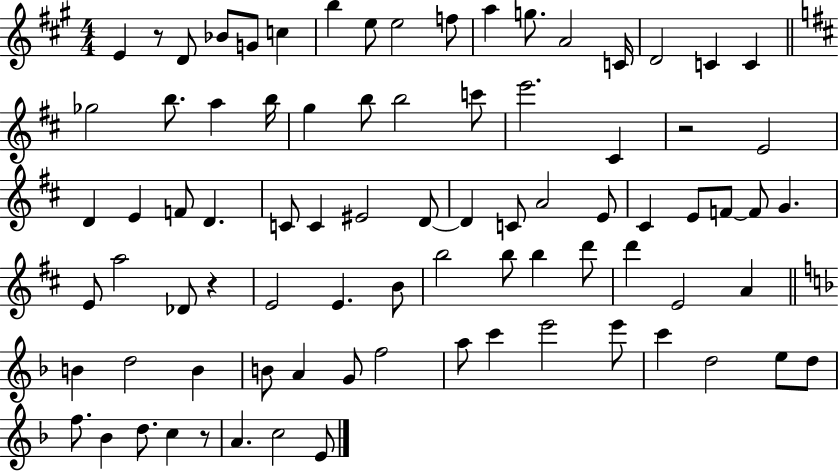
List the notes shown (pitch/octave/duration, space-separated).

E4/q R/e D4/e Bb4/e G4/e C5/q B5/q E5/e E5/h F5/e A5/q G5/e. A4/h C4/s D4/h C4/q C4/q Gb5/h B5/e. A5/q B5/s G5/q B5/e B5/h C6/e E6/h. C#4/q R/h E4/h D4/q E4/q F4/e D4/q. C4/e C4/q E#4/h D4/e D4/q C4/e A4/h E4/e C#4/q E4/e F4/e F4/e G4/q. E4/e A5/h Db4/e R/q E4/h E4/q. B4/e B5/h B5/e B5/q D6/e D6/q E4/h A4/q B4/q D5/h B4/q B4/e A4/q G4/e F5/h A5/e C6/q E6/h E6/e C6/q D5/h E5/e D5/e F5/e. Bb4/q D5/e. C5/q R/e A4/q. C5/h E4/e